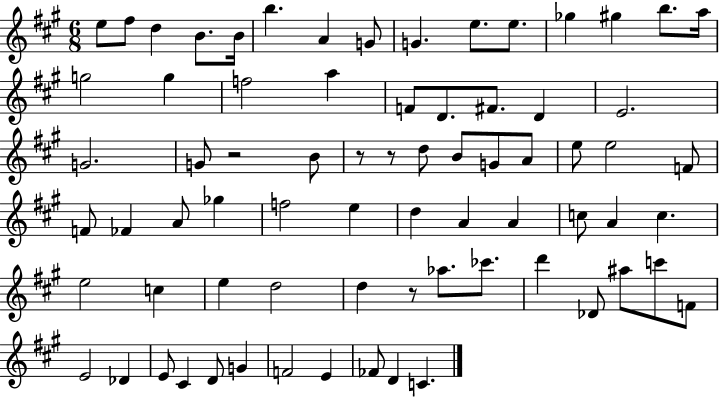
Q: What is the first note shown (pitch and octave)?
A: E5